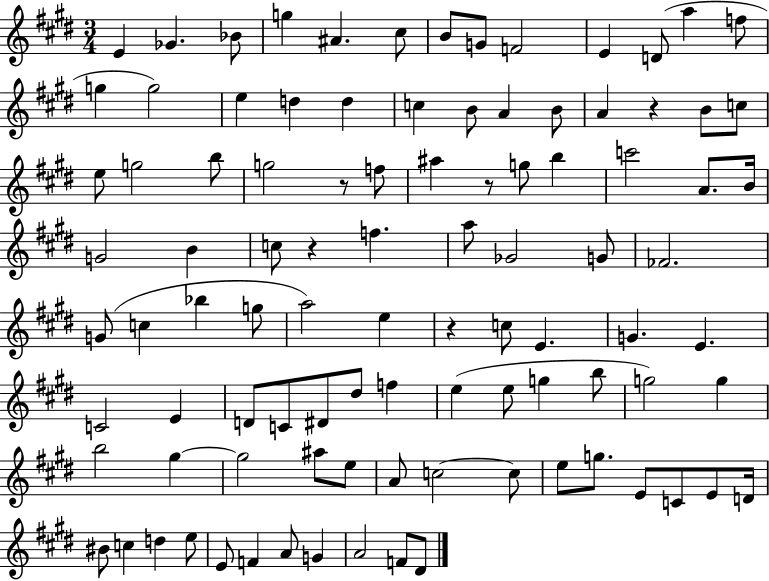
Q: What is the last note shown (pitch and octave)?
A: D#4